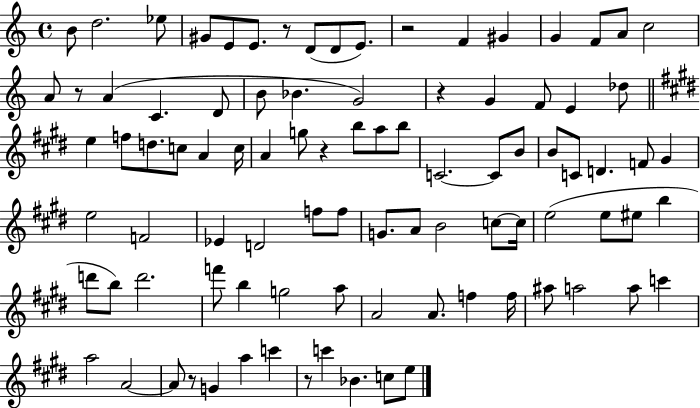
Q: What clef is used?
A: treble